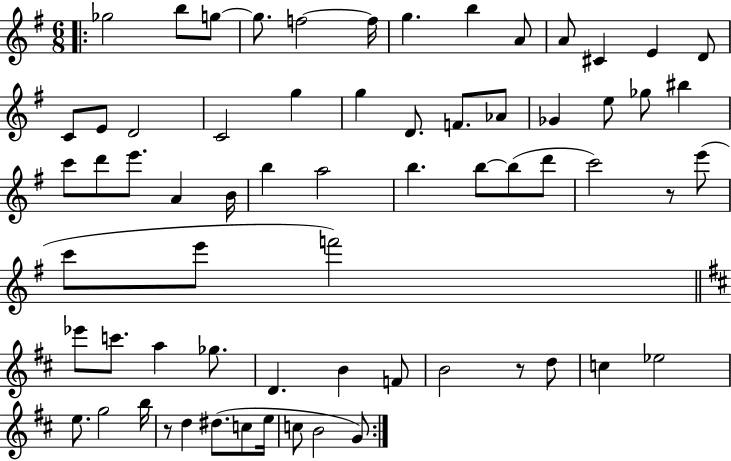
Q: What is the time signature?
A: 6/8